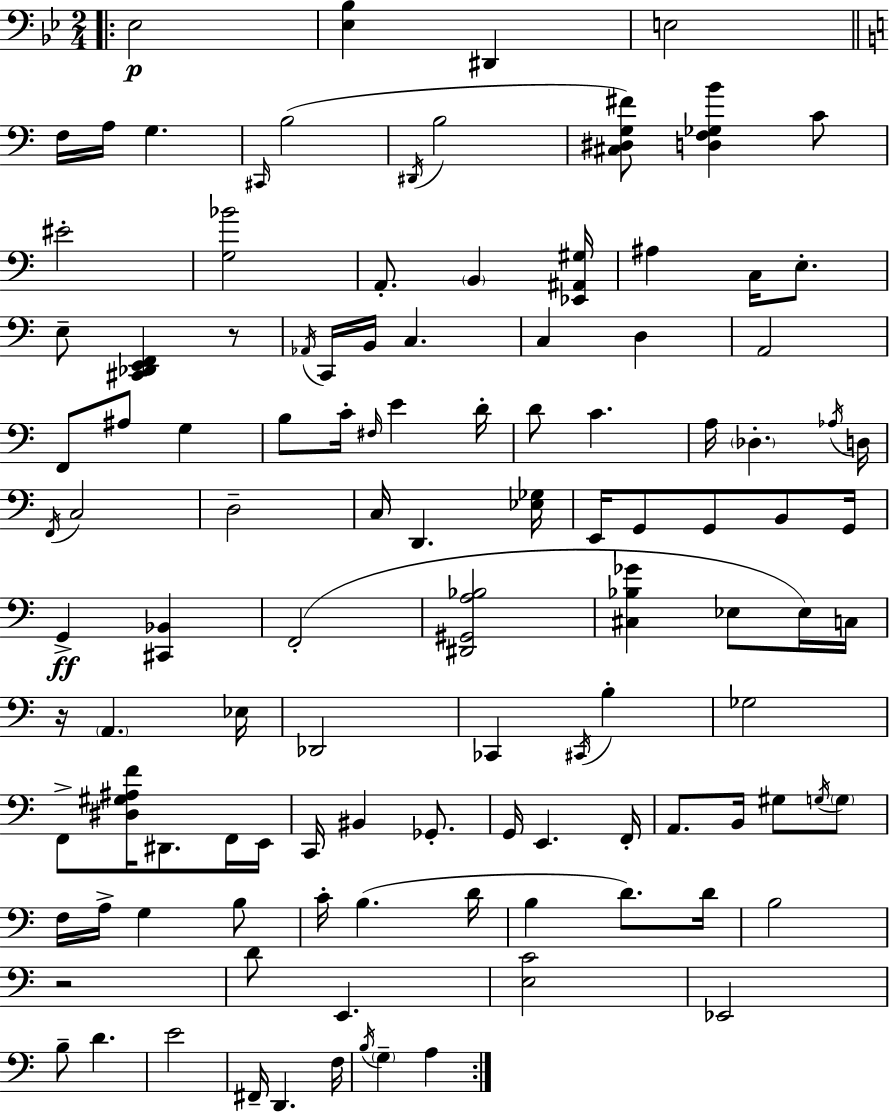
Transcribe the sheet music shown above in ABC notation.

X:1
T:
M:2/4
L:1/8
K:Bb clef=bass
|: !p!E,4 | [E,B,]2 ^D,,2 | =E,4 ||
K:Am clef=bass
F,/2 A,/2 G,3 | {^C,,/2} (B,4 | {/^D,,/2} B,4 | [^C,^D,G,^F]) [=D,=F,_G,B]2 =C |
.^E4 | [G,_B]4 | .A,,3/2 B,,2 [_E,,^A,,^G,]/2 | ^A,2 C,/2 .E,3/2 |
!tenuto!E, [^C,,_D,,E,,F,,]2 z | {/_A,,/2} C,,/2 B,,/2 C,3 | C,2 D,2 | A,,4 |
F,, ^A, G,2 | B, .C/2 {^F,/2} E2 .D/2 | D C3 | A,/2 ._D,3 {/_A,/2} =D,/2 |
{/F,,/2} C,4 | !tenuto!D,4 | C,/2 D,,3 [_E,_G,]/2 | E,,/2 G,, G,, B,, G,,/2 |
!ff!!accent!G,,2 [^C,,_B,,]2 | (.F,,4 | [^D,,^G,,A,_B,]4 | [^C,_B,_G]2 _E, _E,/2) =C,/2 |
z/2 A,,3 _E,/2 | _D,,4 | _C,,2 {/^C,,/2} .B,2 | _G,4 |
!accent!F,, [^D,^G,^A,F]/2 ^D,,3/2 F,,/2 E,,/2 | C,,/2 ^B,,2 ._G,,3/2 | G,,/2 E,,3 .F,,/2 | A,,3/2 B,,/2 ^G, {/=G,/2} =G, |
F,/2 !accent!A,/2 G,2 B, | .C/2 (B,3 D/2 | B,2 D3/2) D/2 | B,4 |
z4 | D E,,3 | [E,C]4 | _E,,4 |
!tenuto!B, D3 | E4 | !tenuto!^F,,/2 D,,3 =F,/2 | {/B,/2} !tenuto!G,2 A,2 :|